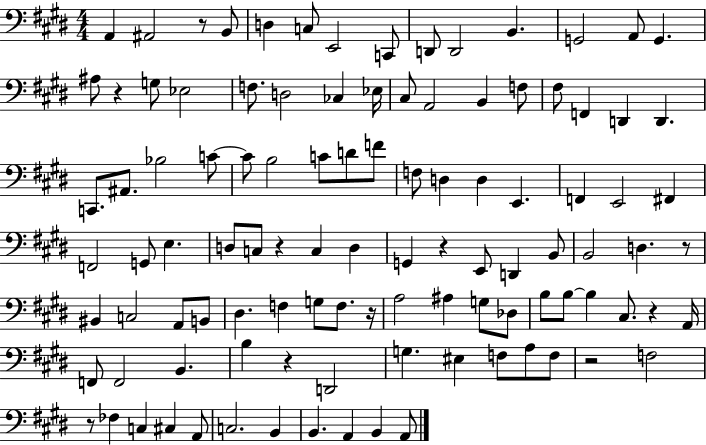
X:1
T:
M:4/4
L:1/8
K:E clef=bass
A,,2 ^A,,4 z B,, | =D,2 =C, E,,4 =C,, | =D,, =D,,4 B,,3 | =G,,4 A,, =G,,3 |
^A, z2 =G, _E,4 | =F,3/2 =D,4 _C,2 _E,/2 | C, A,,4 B,,2 =F, | F, =F,,2 =D,,2 =D,,3 |
=C,,3/2 ^A,,3/2 _B,4 =C- | =C B,4 =C =D =F | =F, =D,2 =D,2 E,,3 | =F,,2 E,,4 ^F,,2 |
=F,,4 =G,, E,3 | =D, =C, z2 =C,2 =D,2 | =G,,2 z2 E,, =D,,2 B,, | B,,4 =D,3 z |
^B,,2 =C,4 A,, =B,, | D,3 =F,2 =G, =F,3/2 z/2 | A,4 ^A,2 =G, _D, | B, B,- B,2 C,3/2 z2 A,,/2 |
=F,, =F,,4 B,,3 | B,2 z2 =D,,4 | =G,3 ^E,2 =F, A, =F, | z4 =F,4 |
z _F,2 =C,2 ^C,2 A,, | =C,6 B,,2 | B,,3 A,,2 B,,2 A,, |]